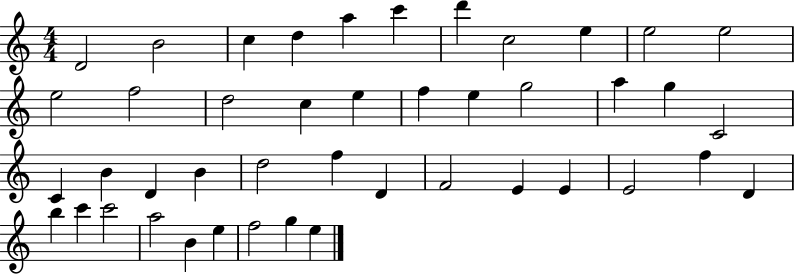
D4/h B4/h C5/q D5/q A5/q C6/q D6/q C5/h E5/q E5/h E5/h E5/h F5/h D5/h C5/q E5/q F5/q E5/q G5/h A5/q G5/q C4/h C4/q B4/q D4/q B4/q D5/h F5/q D4/q F4/h E4/q E4/q E4/h F5/q D4/q B5/q C6/q C6/h A5/h B4/q E5/q F5/h G5/q E5/q